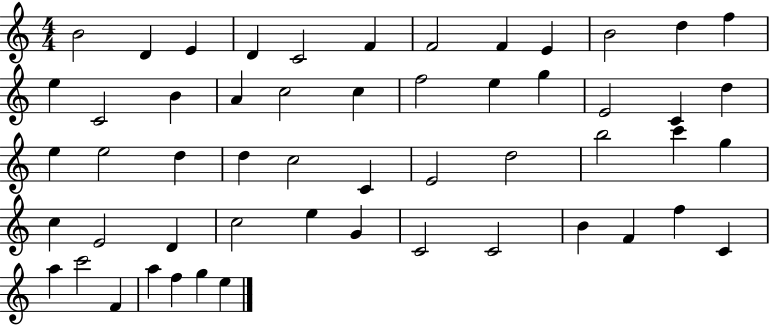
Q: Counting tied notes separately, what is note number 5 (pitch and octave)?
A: C4